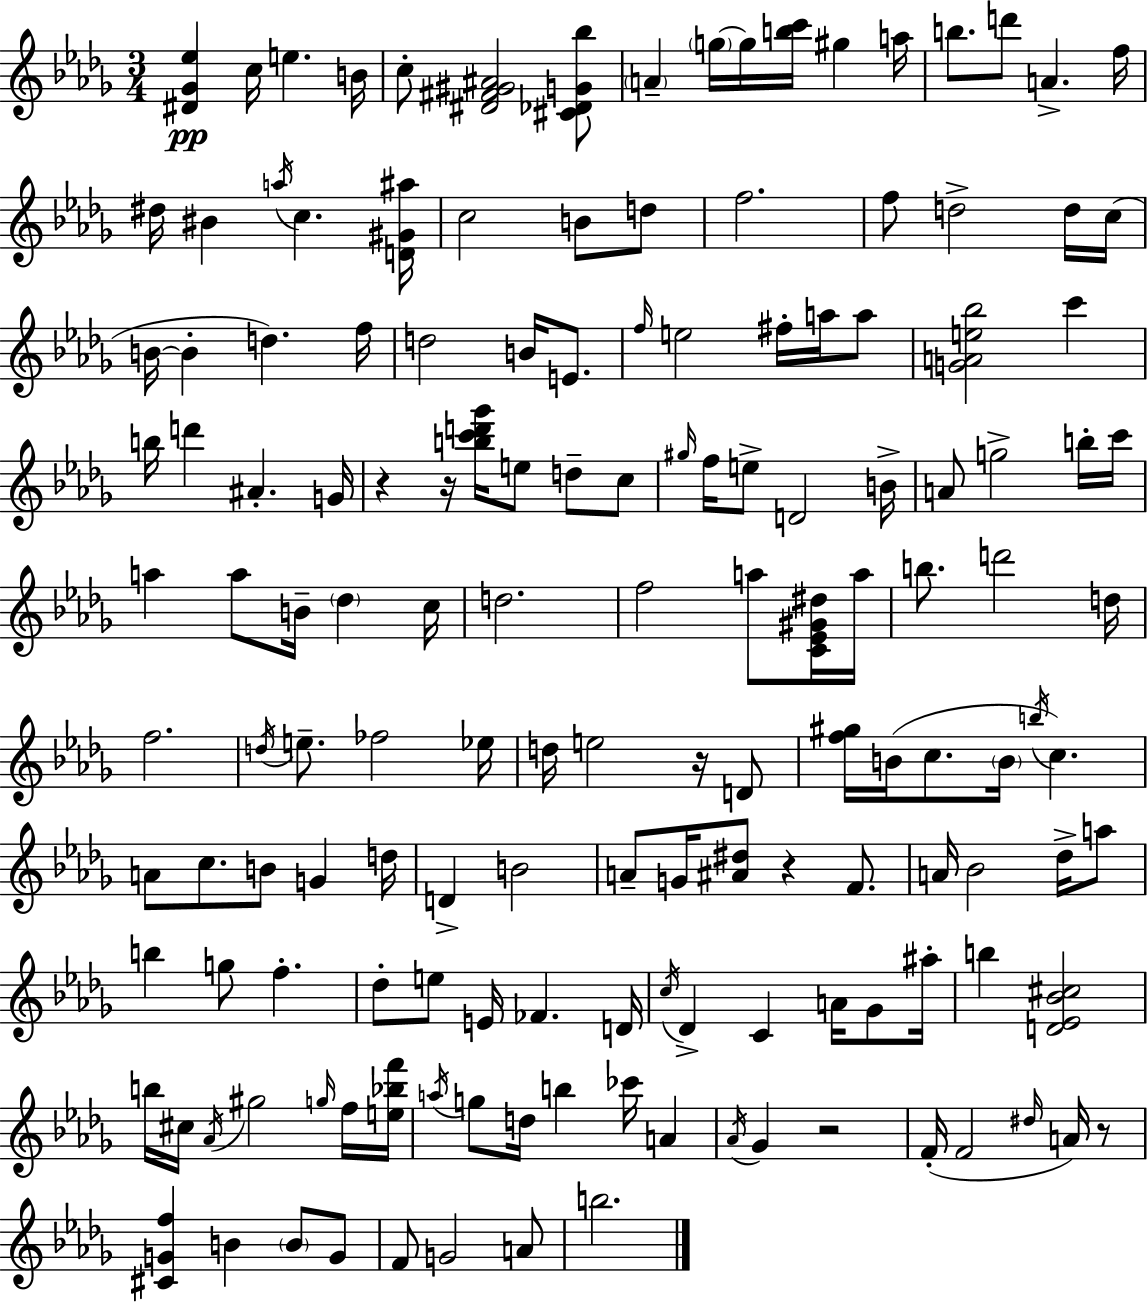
{
  \clef treble
  \numericTimeSignature
  \time 3/4
  \key bes \minor
  <dis' ges' ees''>4\pp c''16 e''4. b'16 | c''8-. <dis' fis' gis' ais'>2 <cis' des' g' bes''>8 | \parenthesize a'4-- \parenthesize g''16~ g''16 <b'' c'''>16 gis''4 a''16 | b''8. d'''8 a'4.-> f''16 | \break dis''16 bis'4 \acciaccatura { a''16 } c''4. <d' gis' ais''>16 | c''2 b'8 d''8 | f''2. | f''8 d''2-> d''16 c''16( | \break b'16~ b'4-. d''4.) f''16 | d''2 b'16 e'8. | \grace { f''16 } e''2 fis''16-. a''16 a''8 | <g' a' e'' bes''>2 c'''4 | \break b''16 d'''4 ais'4.-. g'16 | r4 r16 <b'' c''' d''' ges'''>16 e''8 d''8-- c''8 | \grace { gis''16 } f''16 e''8-> d'2 b'16-> | a'8 g''2-> b''16-. c'''16 | \break a''4 a''8 b'16-- \parenthesize des''4 c''16 | d''2. | f''2 a''8 <c' ees' gis' dis''>16 a''16 | b''8. d'''2 d''16 | \break f''2. | \acciaccatura { d''16 } e''8.-- fes''2 ees''16 | d''16 e''2 r16 d'8 | <f'' gis''>16 b'16( c''8. \parenthesize b'16 \acciaccatura { b''16 }) c''4. | \break a'8 c''8. b'8 g'4 d''16 | d'4-> b'2 | a'8-- g'16 <ais' dis''>8 r4 f'8. | a'16 bes'2 des''16-> a''8 | \break b''4 g''8 f''4.-. | des''8-. e''8 e'16 fes'4. d'16 | \acciaccatura { c''16 } des'4-> c'4 a'16 ges'8 ais''16-. | b''4 <d' ees' bes' cis''>2 | \break b''16 cis''16 \acciaccatura { aes'16 } gis''2 \grace { g''16 } f''16 <e'' bes'' f'''>16 | \acciaccatura { a''16 } g''8 d''16 b''4 ces'''16 a'4 | \acciaccatura { aes'16 } ges'4 r2 | f'16-.( f'2 \grace { dis''16 } a'16) r8 | \break <cis' g' f''>4 b'4 \parenthesize b'8 g'8 | f'8 g'2 a'8 | b''2. | \bar "|."
}